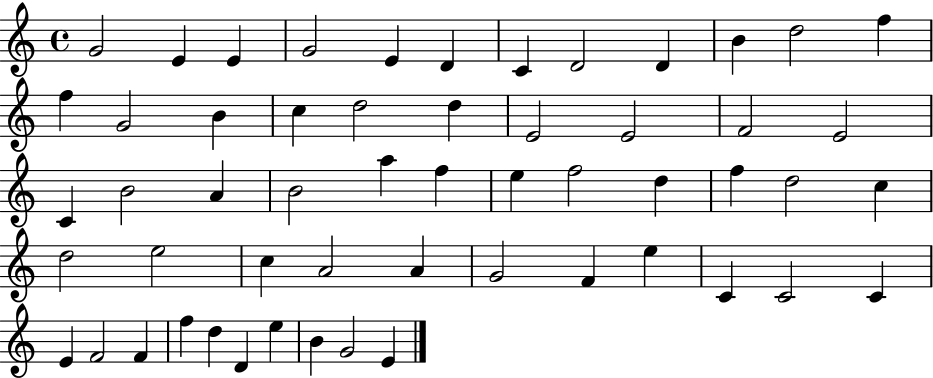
{
  \clef treble
  \time 4/4
  \defaultTimeSignature
  \key c \major
  g'2 e'4 e'4 | g'2 e'4 d'4 | c'4 d'2 d'4 | b'4 d''2 f''4 | \break f''4 g'2 b'4 | c''4 d''2 d''4 | e'2 e'2 | f'2 e'2 | \break c'4 b'2 a'4 | b'2 a''4 f''4 | e''4 f''2 d''4 | f''4 d''2 c''4 | \break d''2 e''2 | c''4 a'2 a'4 | g'2 f'4 e''4 | c'4 c'2 c'4 | \break e'4 f'2 f'4 | f''4 d''4 d'4 e''4 | b'4 g'2 e'4 | \bar "|."
}